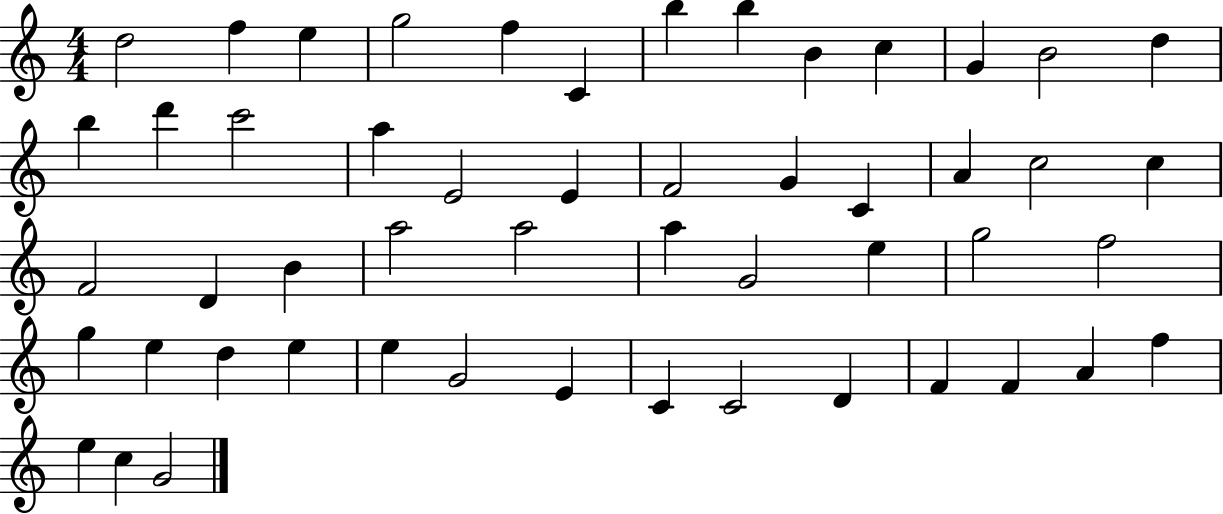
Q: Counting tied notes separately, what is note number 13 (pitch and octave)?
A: D5